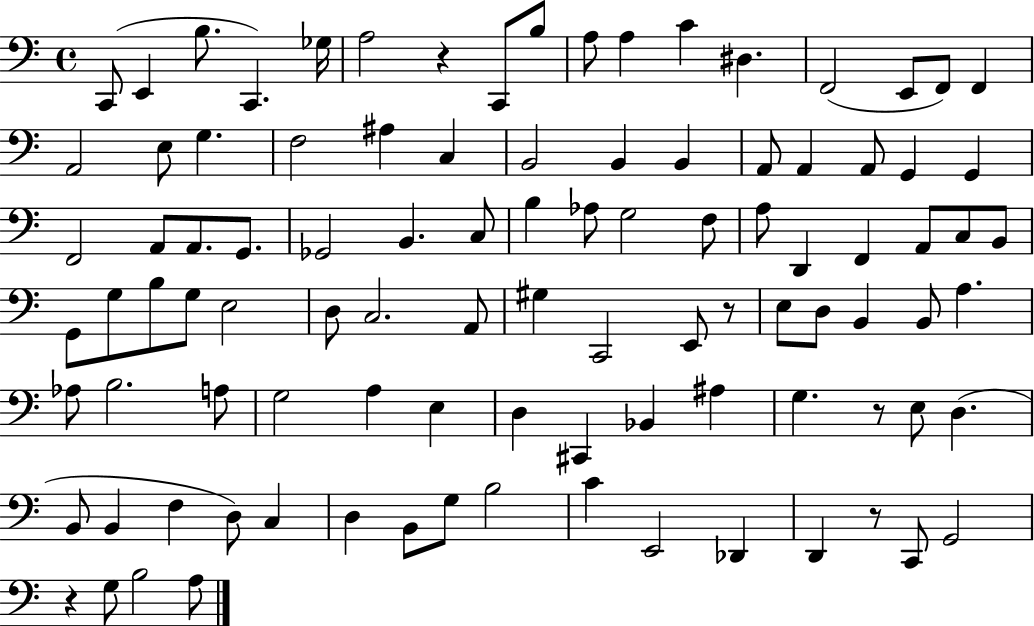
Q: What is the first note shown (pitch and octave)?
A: C2